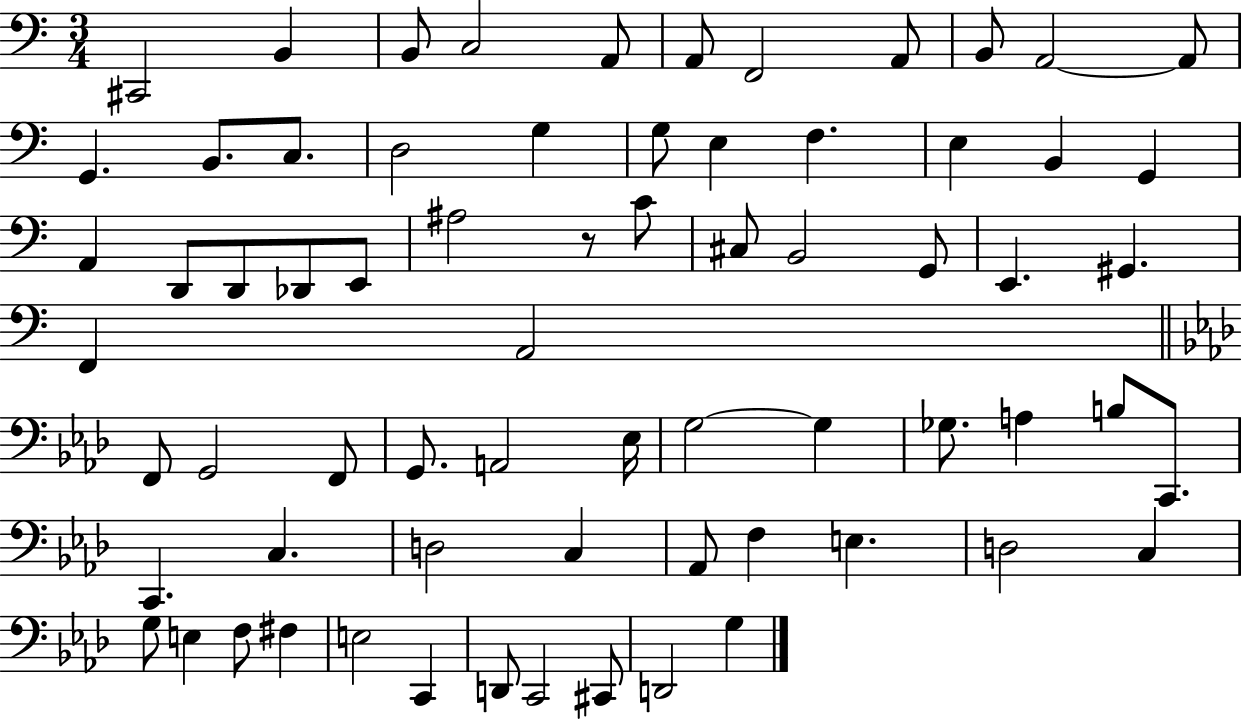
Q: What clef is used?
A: bass